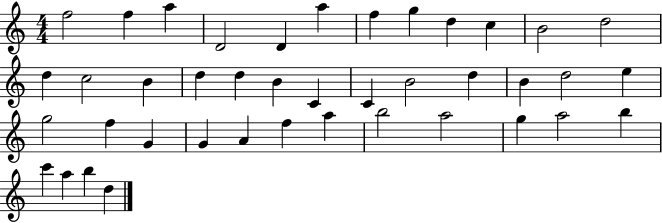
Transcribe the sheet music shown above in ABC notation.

X:1
T:
M:4/4
L:1/8
K:C
f4 f2 a2 | D4 D2 a2 | f2 g2 d2 c2 | B4 d4 |
d2 c4 B2 | d2 d2 B2 C2 | C2 B4 d2 | B2 d4 e2 |
g4 f2 G2 | G2 A2 f2 a2 | b4 a4 | g2 a4 b2 |
c'2 a2 b2 d2 |]